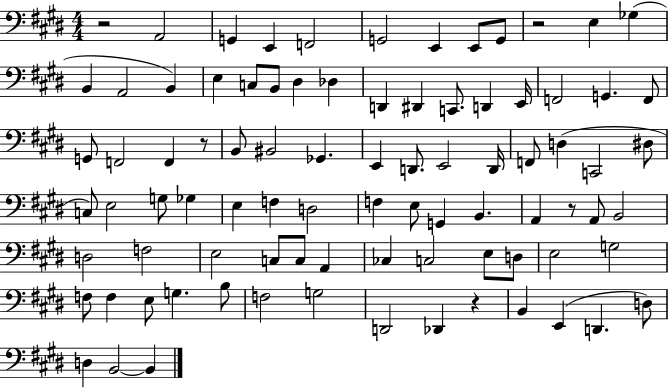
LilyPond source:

{
  \clef bass
  \numericTimeSignature
  \time 4/4
  \key e \major
  r2 a,2 | g,4 e,4 f,2 | g,2 e,4 e,8 g,8 | r2 e4 ges4( | \break b,4 a,2 b,4) | e4 c8 b,8 dis4 des4 | d,4 dis,4 c,8. d,4 e,16 | f,2 g,4. f,8 | \break g,8 f,2 f,4 r8 | b,8 bis,2 ges,4. | e,4 d,8. e,2 d,16 | f,8 d4( c,2 dis8 | \break c8) e2 g8 ges4 | e4 f4 d2 | f4 e8 g,4 b,4. | a,4 r8 a,8 b,2 | \break d2 f2 | e2 c8 c8 a,4 | ces4 c2 e8 d8 | e2 g2 | \break f8 f4 e8 g4. b8 | f2 g2 | d,2 des,4 r4 | b,4 e,4( d,4. d8) | \break d4 b,2~ b,4 | \bar "|."
}